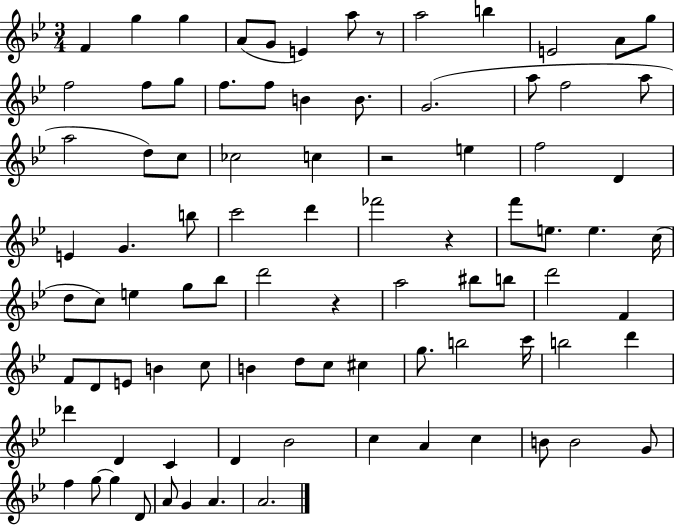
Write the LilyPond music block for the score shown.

{
  \clef treble
  \numericTimeSignature
  \time 3/4
  \key bes \major
  f'4 g''4 g''4 | a'8( g'8 e'4) a''8 r8 | a''2 b''4 | e'2 a'8 g''8 | \break f''2 f''8 g''8 | f''8. f''8 b'4 b'8. | g'2.( | a''8 f''2 a''8 | \break a''2 d''8) c''8 | ces''2 c''4 | r2 e''4 | f''2 d'4 | \break e'4 g'4. b''8 | c'''2 d'''4 | fes'''2 r4 | f'''8 e''8. e''4. c''16( | \break d''8 c''8) e''4 g''8 bes''8 | d'''2 r4 | a''2 bis''8 b''8 | d'''2 f'4 | \break f'8 d'8 e'8 b'4 c''8 | b'4 d''8 c''8 cis''4 | g''8. b''2 c'''16 | b''2 d'''4 | \break des'''4 d'4 c'4 | d'4 bes'2 | c''4 a'4 c''4 | b'8 b'2 g'8 | \break f''4 g''8~ g''4 d'8 | a'8 g'4 a'4. | a'2. | \bar "|."
}